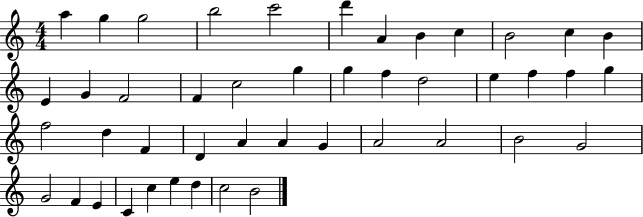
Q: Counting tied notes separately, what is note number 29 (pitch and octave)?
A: D4